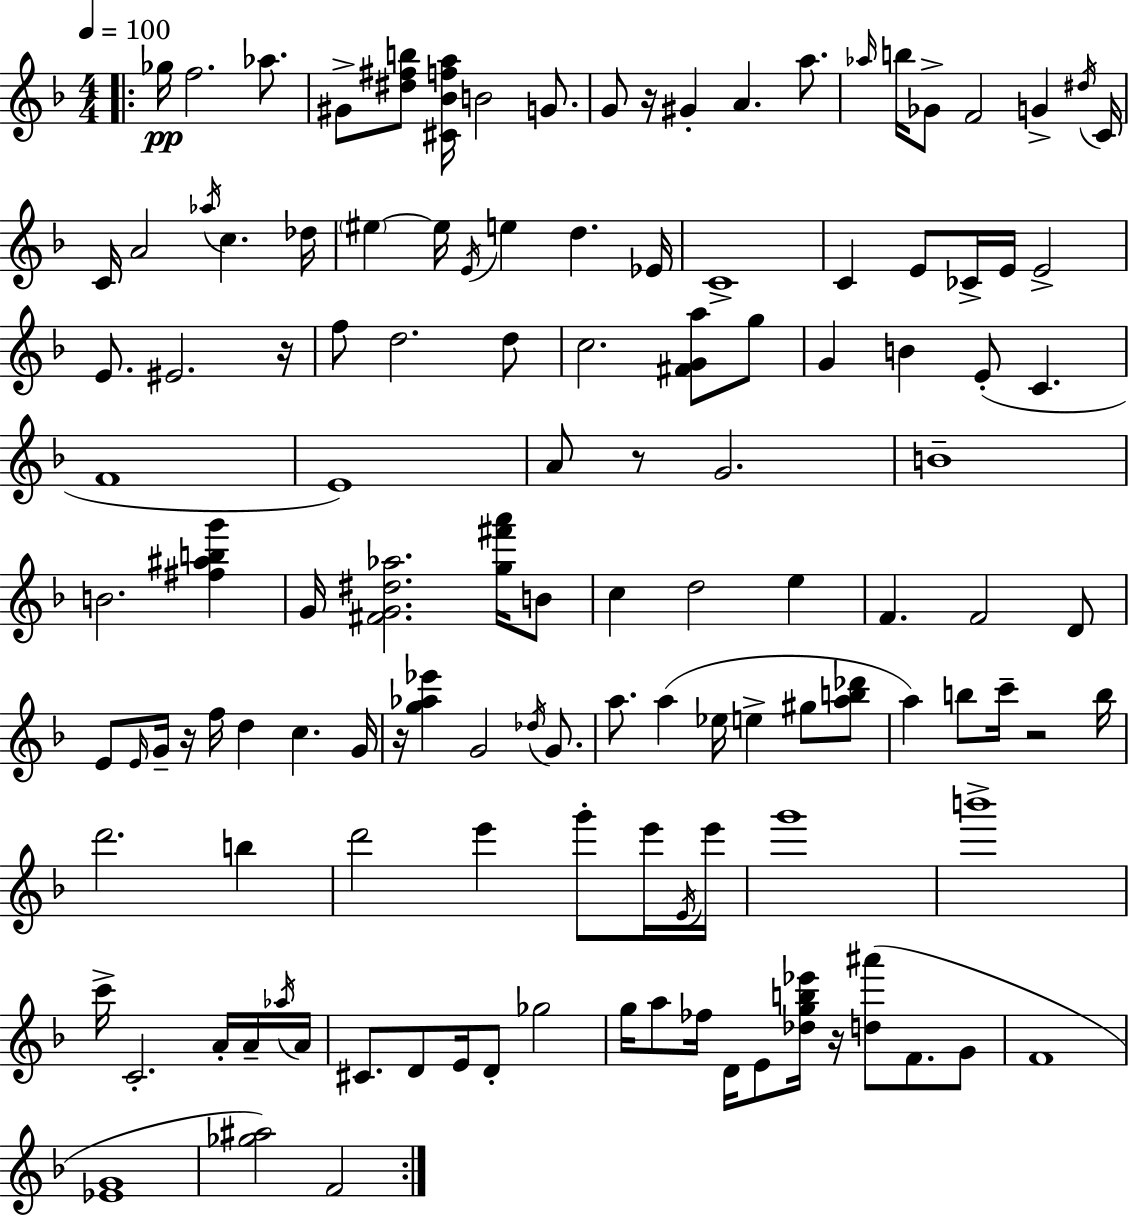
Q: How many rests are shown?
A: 7